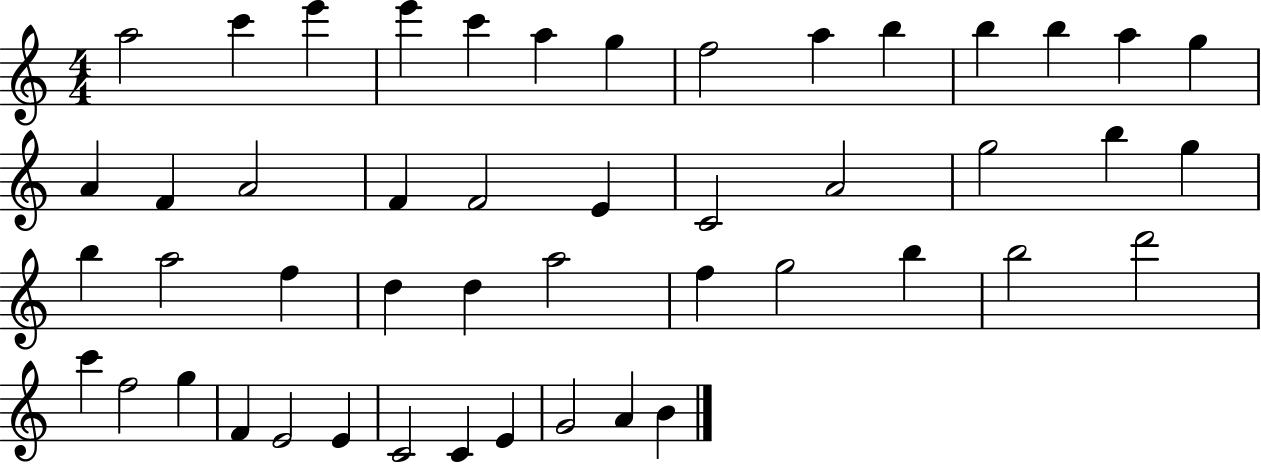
{
  \clef treble
  \numericTimeSignature
  \time 4/4
  \key c \major
  a''2 c'''4 e'''4 | e'''4 c'''4 a''4 g''4 | f''2 a''4 b''4 | b''4 b''4 a''4 g''4 | \break a'4 f'4 a'2 | f'4 f'2 e'4 | c'2 a'2 | g''2 b''4 g''4 | \break b''4 a''2 f''4 | d''4 d''4 a''2 | f''4 g''2 b''4 | b''2 d'''2 | \break c'''4 f''2 g''4 | f'4 e'2 e'4 | c'2 c'4 e'4 | g'2 a'4 b'4 | \break \bar "|."
}